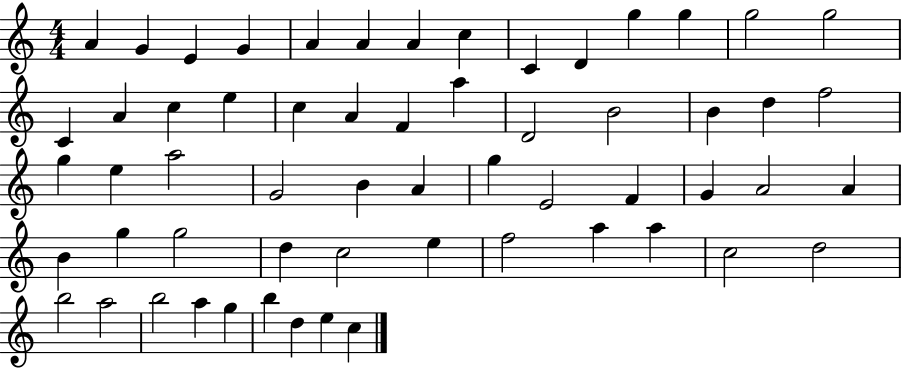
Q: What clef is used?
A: treble